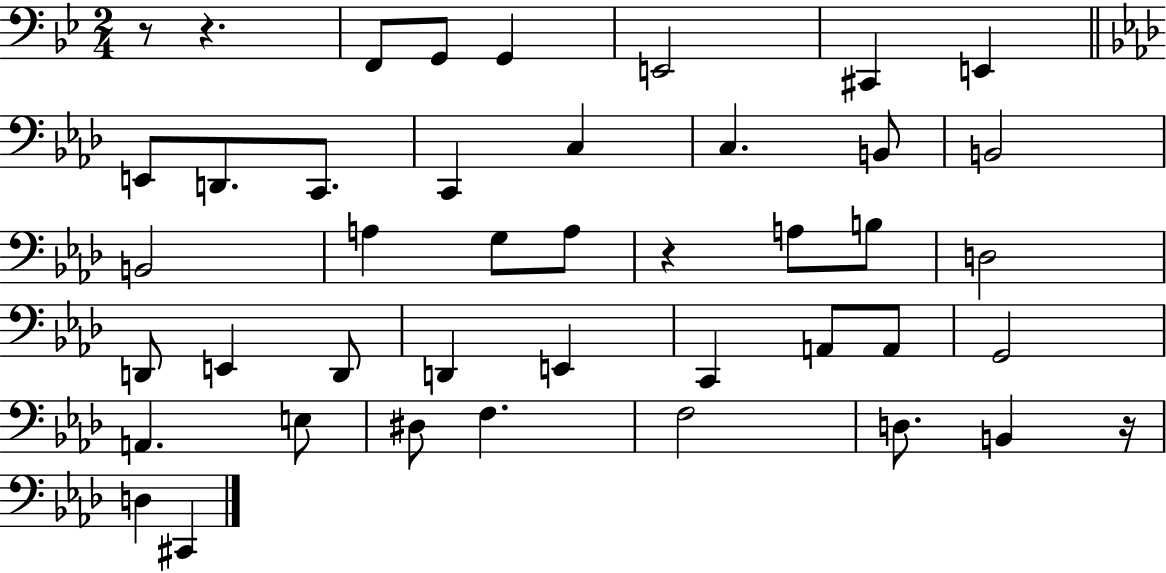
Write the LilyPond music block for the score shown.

{
  \clef bass
  \numericTimeSignature
  \time 2/4
  \key bes \major
  r8 r4. | f,8 g,8 g,4 | e,2 | cis,4 e,4 | \break \bar "||" \break \key aes \major e,8 d,8. c,8. | c,4 c4 | c4. b,8 | b,2 | \break b,2 | a4 g8 a8 | r4 a8 b8 | d2 | \break d,8 e,4 d,8 | d,4 e,4 | c,4 a,8 a,8 | g,2 | \break a,4. e8 | dis8 f4. | f2 | d8. b,4 r16 | \break d4 cis,4 | \bar "|."
}